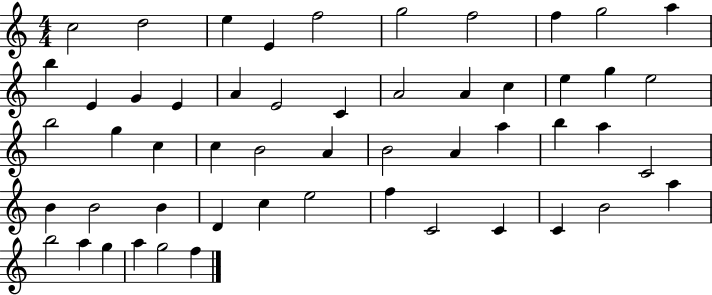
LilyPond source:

{
  \clef treble
  \numericTimeSignature
  \time 4/4
  \key c \major
  c''2 d''2 | e''4 e'4 f''2 | g''2 f''2 | f''4 g''2 a''4 | \break b''4 e'4 g'4 e'4 | a'4 e'2 c'4 | a'2 a'4 c''4 | e''4 g''4 e''2 | \break b''2 g''4 c''4 | c''4 b'2 a'4 | b'2 a'4 a''4 | b''4 a''4 c'2 | \break b'4 b'2 b'4 | d'4 c''4 e''2 | f''4 c'2 c'4 | c'4 b'2 a''4 | \break b''2 a''4 g''4 | a''4 g''2 f''4 | \bar "|."
}